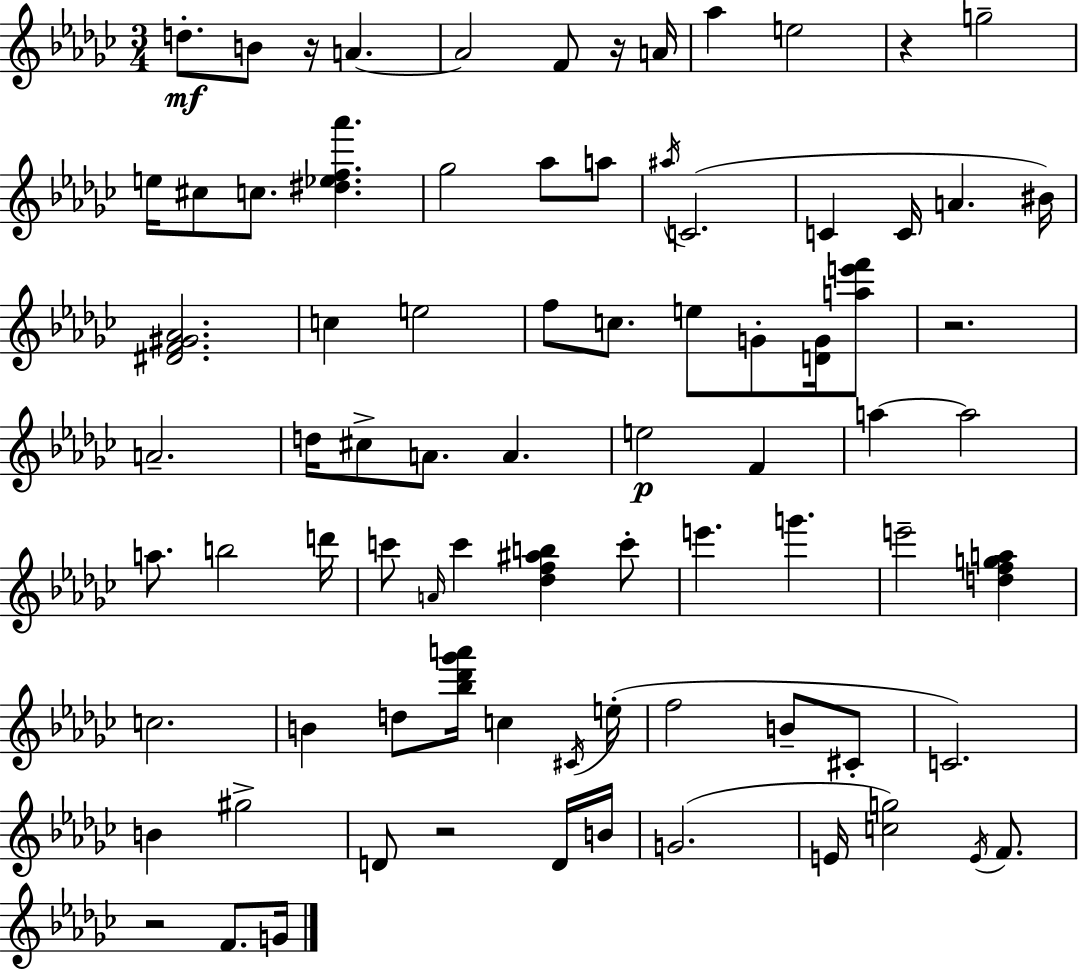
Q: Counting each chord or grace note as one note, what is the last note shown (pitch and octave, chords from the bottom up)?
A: G4